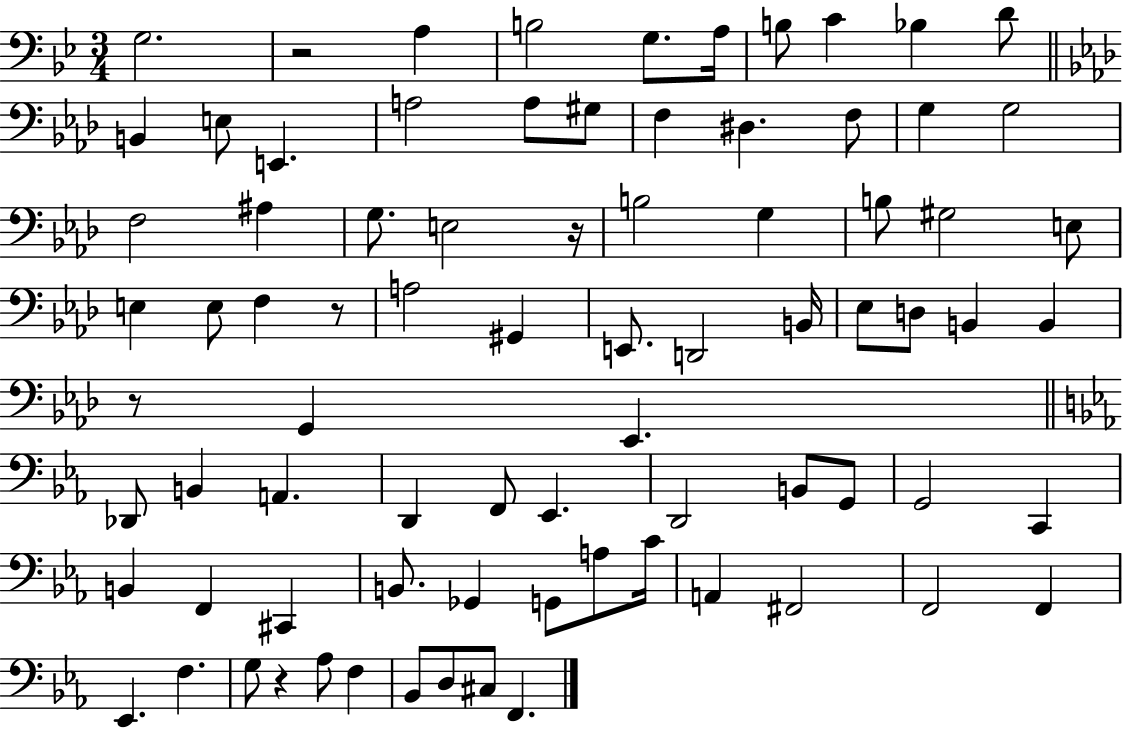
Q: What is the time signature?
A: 3/4